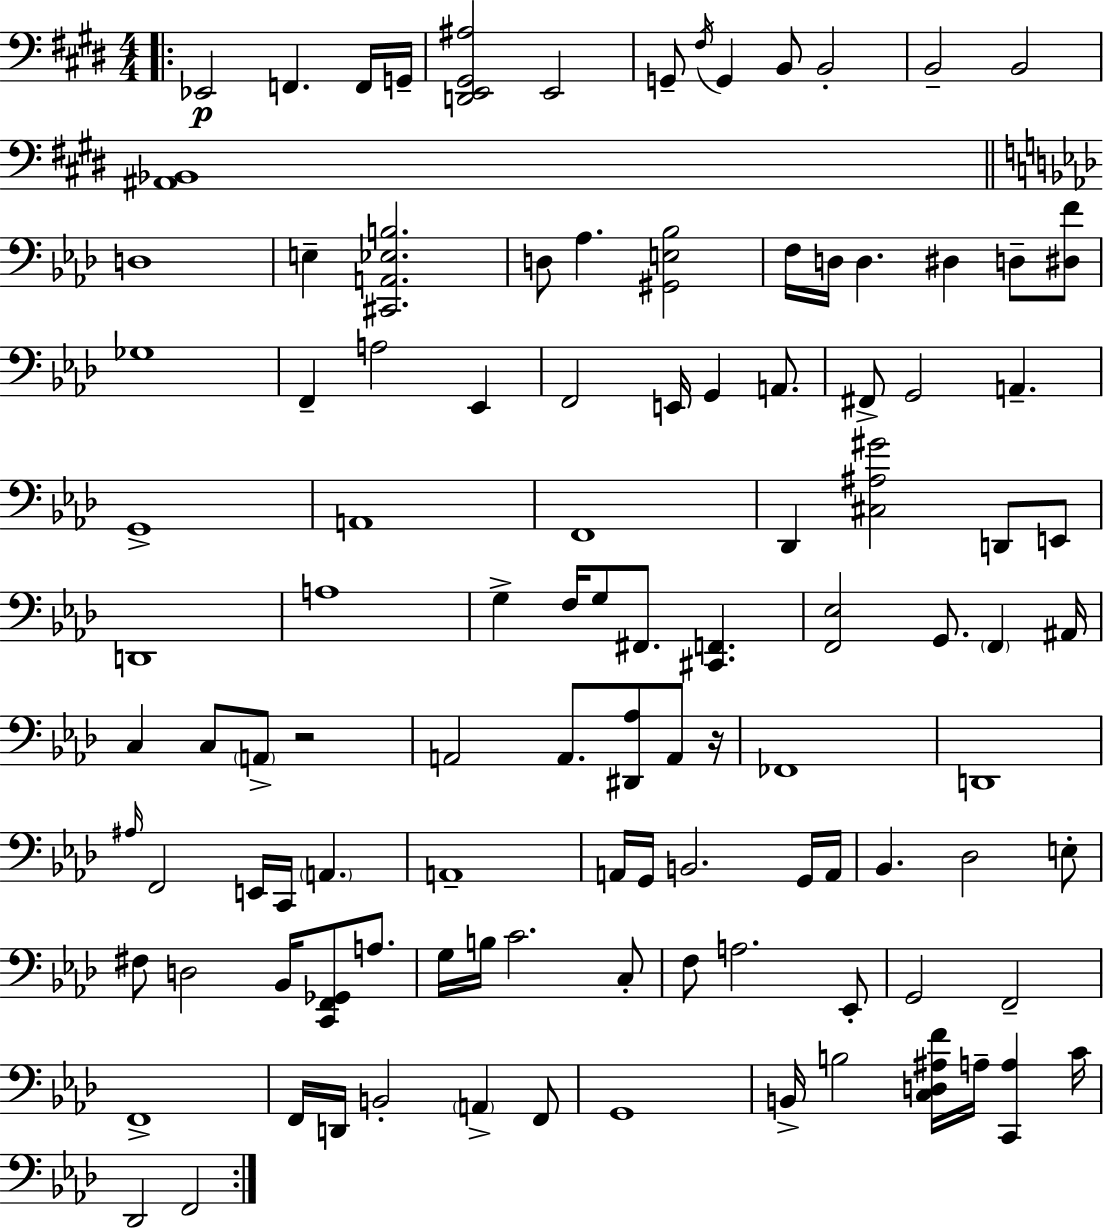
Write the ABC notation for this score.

X:1
T:
M:4/4
L:1/8
K:E clef=bass
|: !p!_E,,4 =F,,3 =F,,/2 !tenuto!=G,,/2 | [=D,,E,,G,,^A,]4 E,,4 | !tenuto!=G,, {/F,/2} =G,,2 B,, .B,,4 | !tenuto!B,,4 B,,4 |
[^A,,_B,,]8 ||
K:Fm clef=bass
=D,8 | !tenuto!=E,2 [^C,,=A,,_E,=B,]6 | =D, A,3 [^G,,=E,B,]4 | F,/2 =D,/2 =D,3 ^D,2 !tenuto!=D, [^D,F] |
_G,8 | !tenuto!F,,2 =A,4 E,,2 | F,,4 =E,,/2 G,,2 =A,,3/2 | !accent!^F,, G,,4 !tenuto!=A,,3 |
!accent!G,,8 | =A,,8 | F,,8 | D,,2 [^C,^A,^G]4 =D,, =E,, |
=D,,8 | =A,8 | !accent!G,2 F,/2 G, ^F,,3/2 [^C,,=F,,]3 | [F,,E,]4 G,,3/2 F,,2 ^A,,/2 |
C,2 C, !accent!=A,, z4 | =A,,4 =A,,3/2 [^D,,_A,] =A,, z/2 | _F,,8 | =D,,8 |
{^A,/2} F,,4 =E,,/2 C,,/2 =A,,3 | !tenuto!=A,,8 | =A,,/2 G,,/2 =B,,6 G,,/2 =A,,/2 | B,,3 D,4 .=E, |
^F, =D,4 B,,/2 [C,,=F,,_G,,] =A,3/2 | G,/2 =B,/2 C6 .C, | F, =A,6 .E,, | G,,4 !tenuto!F,,4 |
!accent!F,,8 | F,,/2 =D,,/2 .=B,,4 !accent!=A,,2 F,, | G,,8 | !accent!=B,,/2 =B,4 [C,=D,^A,F]/2 !tenuto!=A,/2 [C,,=A,]2 C/2 |
D,,4 F,,4 :|